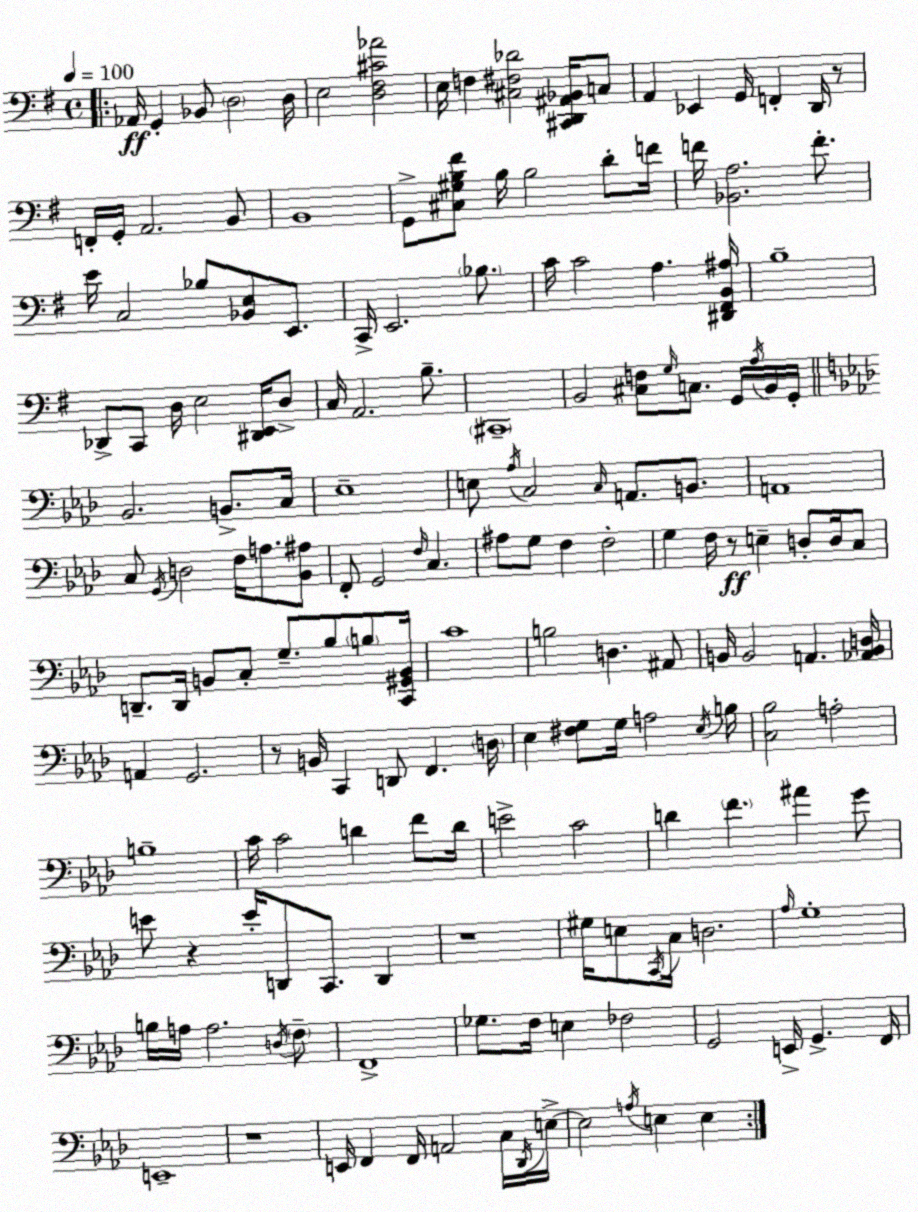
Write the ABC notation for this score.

X:1
T:
M:C
L:1/8
Q:1/4=100
K:G clef=bass
|: !ff!_A,,/2 .G,,2 _B,, D,4 D,/2 | E,4 [D,F,^C_A]4 | E,/2 =F,2 [^C,^F,_D]4 [^C,,=D,,^A,,_B,,]/2 =C, | A,,2 _E,,2 G,,/2 .=F,,2 D,,/2 z |
.=F,,/2 .G,,/2 A,,6 B,, | B,,8 | !accent!G,, [^C,^G,B,F] B,/2 B,4 .D =F/2 | =F/2 [_B,,A,]6 .=F3/2 |
E/2 C,4 _B, [_B,,E,] E,,3/2 | !accent!C,,/2 E,,6 _B,3/2 | C/2 C4 A,3 [^D,,F,,B,,^A,]/2 | !tenuto!B,8 |
!accent!_D,, C,, =D,/2 E,4 [^D,,E,,]/2 !accent!=D, | C,/2 A,,6 !tenuto!B,3/2 | !tenuto!^C,,8 | B,,4 [^C,=F,] {G,/2} =C,3/2 G,,/2 {/A,/2} B,,/2 .G,,/2 ||
K:Ab clef=bass
B,,6 !accent!=B,,3/2 C,/2 | !tenuto!E,8 | =E, {/A,/2} C,4 {C,/2} =A,,3/2 =B,,3/2 | =A,,8 |
C, {/G,,/2} =D,4 F,/2 =A,3/2 [B,,^A,] | .F,, G,,4 {F,/2} C,3 | ^A, G, F,2 .F,4 | G,2 F,/2 !ff!z !tenuto!=E,2 .=D, =D,/2 C, |
!tenuto!=D,,3/2 =D,,/2 =B,, .C, !tenuto!G,3/2 _B, =B, [C,,^G,,=B,,]/2 | C8 | =B,4 =D,3 ^A,, | =B,,/2 =B,,4 =A,,3 [_A,,=B,,=D,]/2 |
=A,,2 G,,6 | z =B,,/2 C,,2 =D,, F,,3 =D,/2 | E,2 [^F,G,] G,/2 =A,4 {/E,/2} =B,/2 | [C,B,]4 .=A,4 |
!tenuto!=B,8 | C/2 C4 =D2 F =D/2 | !accent!=E4 C4 | =D2 F3 ^A2 G |
=E z2 .=E/2 =D,, C,,3/2 =D,,2 | z8 | ^G,/2 =E, {/C,,/2} C,/2 =D,6 | {A,/2} .G,8 |
=B,/2 =A,/2 =A,6 {/=D,/2} !tenuto!F, | !accent!F,,8 | _G,3/2 F,/2 =E,2 _F,4 | G,,4 !accent!=E,,/2 !accent!G,,3 F,,/2 |
!tenuto!=E,,8 | z8 | =E,,/2 F,,2 F,,/2 =A,,4 C,/2 {/D,,/2} !accent!=E,/2- | =E,4 {/=A,/2} =E,2 =E,2 :|